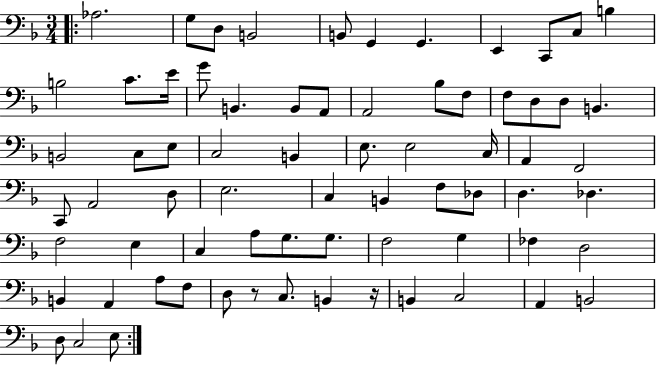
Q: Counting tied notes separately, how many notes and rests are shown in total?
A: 71